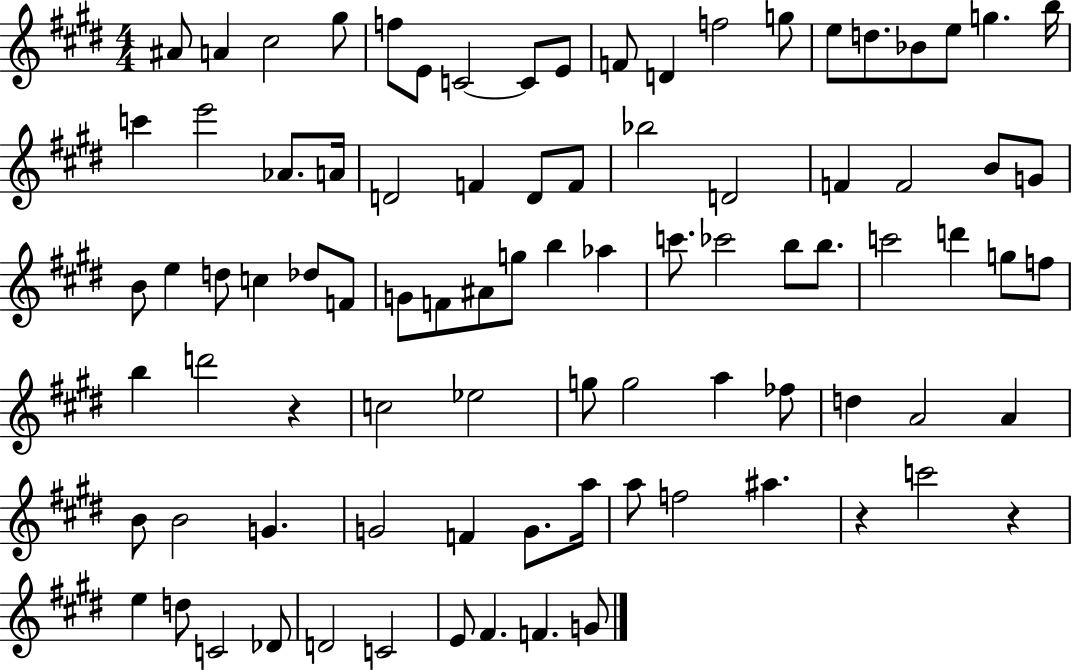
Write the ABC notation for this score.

X:1
T:
M:4/4
L:1/8
K:E
^A =A2 c4 g | =f E =C4- =C E | =F =D2 =f4 =g | e =d3/2 _B e =g3 =b/2 |
=c'2 e'4 _A3/2 =A/2 | =D4 =F2 =D =F | _b4 =D4 | =F2 =F4 B =G |
B e2 =d =c2 _d =F | =G =F ^A =g b2 _a2 | =c'3/2 _c'4 b b3/2 | =c'4 =d'2 =g =f |
b2 =d'4 z2 | =c4 _e4 | =g =g4 a2 _f | =d2 A4 A2 |
B B4 =G3 | =G4 =F2 =G3/2 a/2 | a =f4 ^a3 | z2 =c'4 z2 |
e2 =d =C4 _D | =D4 =C4 | E F3 =F3 =G |]